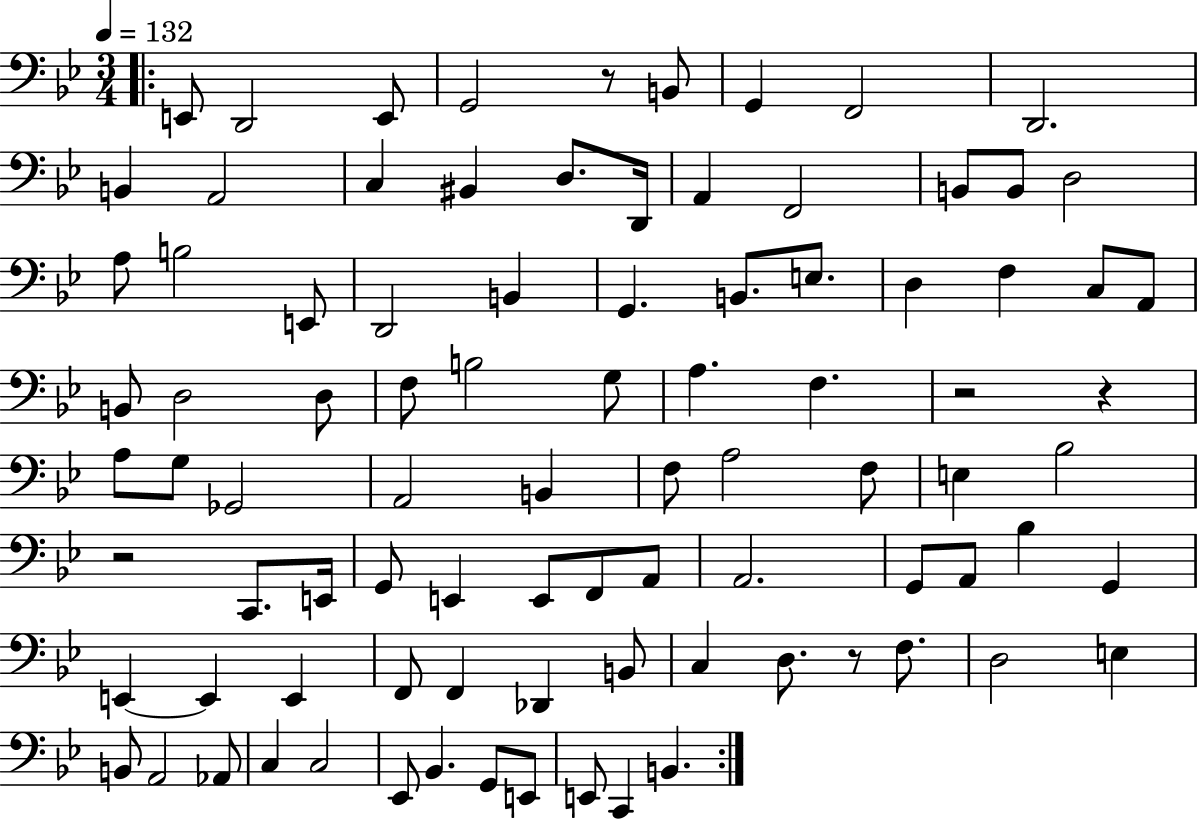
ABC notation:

X:1
T:
M:3/4
L:1/8
Q:1/4=132
K:Bb clef=bass
|: =E,, D,,4 =E,, | G,,4 z =B,, | G,,2 F,,4 | D,,6 |
=B,,2 A,,4 | C,2 ^B,,2 D,3/2 D,,/2 | A,,2 F,,4 | =B,, =B,, D,4 |
A, =B,4 =E,, | D,,4 =B,,2 | G,,3 =B,,3/2 =E,3/2 | D,2 F,2 C, A,, |
=B,, D,4 D, | F, =B,4 G, | A,3 F,3 | z4 z2 |
A, G, _G,,4 | A,,4 =B,,2 | F, A,4 F, | =E,2 B,4 |
z4 C,,3/2 =E,,/2 | G,, =E,,2 =E,, F,, A,, | A,,6 | G,, A,, B,2 G,,2 |
=E,,2- =E,,2 =E,,2 | F,, F,,2 _D,,2 =B,, | C,2 D,3/2 z F,3/2 | D,4 =E,2 |
=B,, A,,4 _A,, | C,2 C,4 | E,, B,,3 G,, =E,, | =E,, C,,2 =B,,3 :|